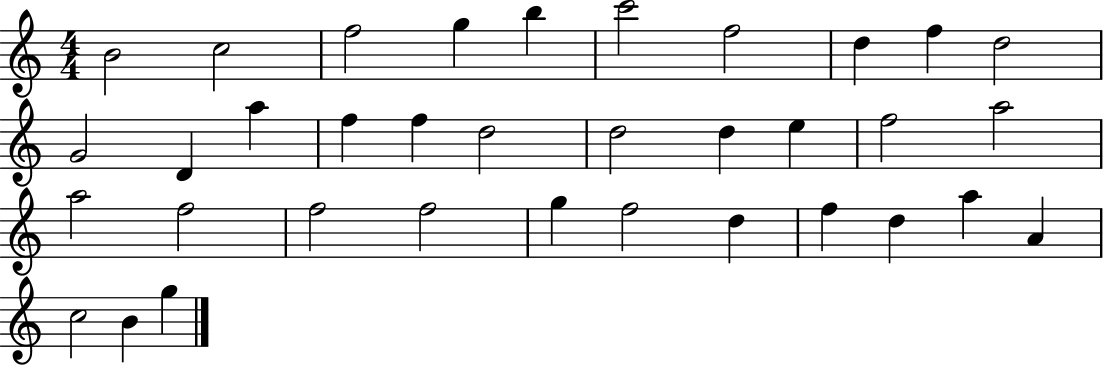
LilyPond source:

{
  \clef treble
  \numericTimeSignature
  \time 4/4
  \key c \major
  b'2 c''2 | f''2 g''4 b''4 | c'''2 f''2 | d''4 f''4 d''2 | \break g'2 d'4 a''4 | f''4 f''4 d''2 | d''2 d''4 e''4 | f''2 a''2 | \break a''2 f''2 | f''2 f''2 | g''4 f''2 d''4 | f''4 d''4 a''4 a'4 | \break c''2 b'4 g''4 | \bar "|."
}